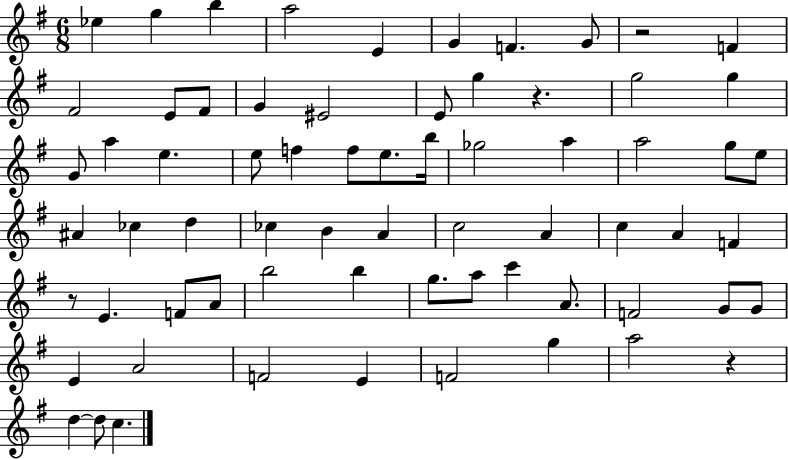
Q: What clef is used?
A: treble